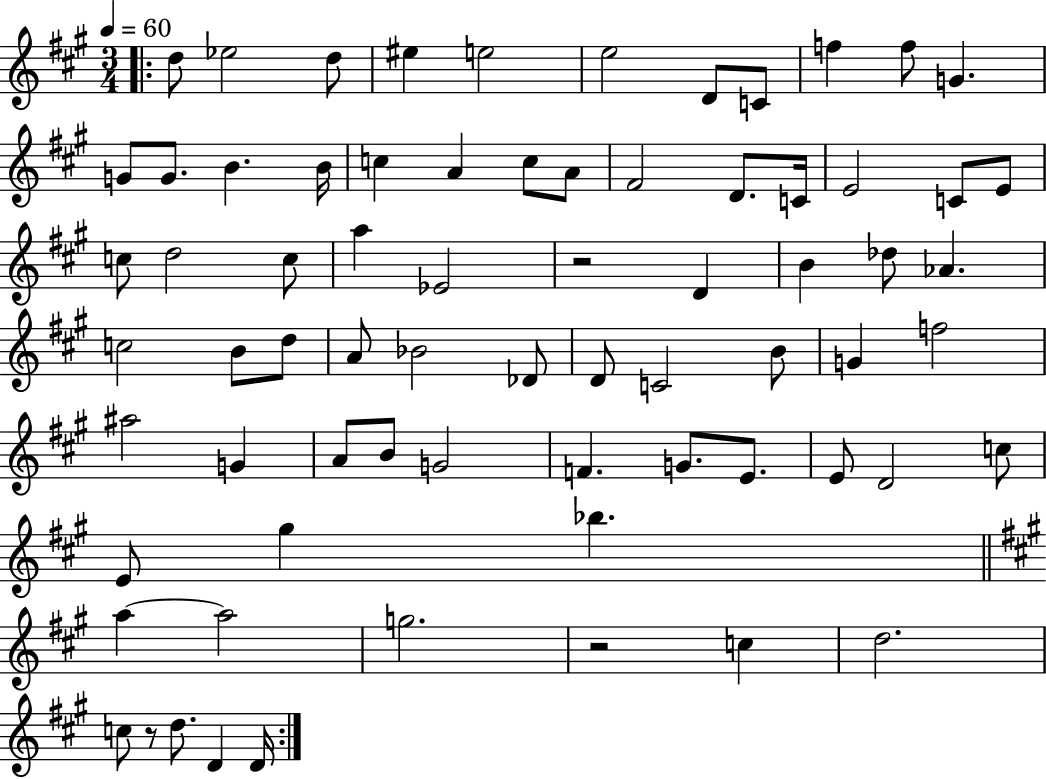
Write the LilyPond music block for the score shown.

{
  \clef treble
  \numericTimeSignature
  \time 3/4
  \key a \major
  \tempo 4 = 60
  \repeat volta 2 { \bar ".|:" d''8 ees''2 d''8 | eis''4 e''2 | e''2 d'8 c'8 | f''4 f''8 g'4. | \break g'8 g'8. b'4. b'16 | c''4 a'4 c''8 a'8 | fis'2 d'8. c'16 | e'2 c'8 e'8 | \break c''8 d''2 c''8 | a''4 ees'2 | r2 d'4 | b'4 des''8 aes'4. | \break c''2 b'8 d''8 | a'8 bes'2 des'8 | d'8 c'2 b'8 | g'4 f''2 | \break ais''2 g'4 | a'8 b'8 g'2 | f'4. g'8. e'8. | e'8 d'2 c''8 | \break e'8 gis''4 bes''4. | \bar "||" \break \key a \major a''4~ a''2 | g''2. | r2 c''4 | d''2. | \break c''8 r8 d''8. d'4 d'16 | }
}